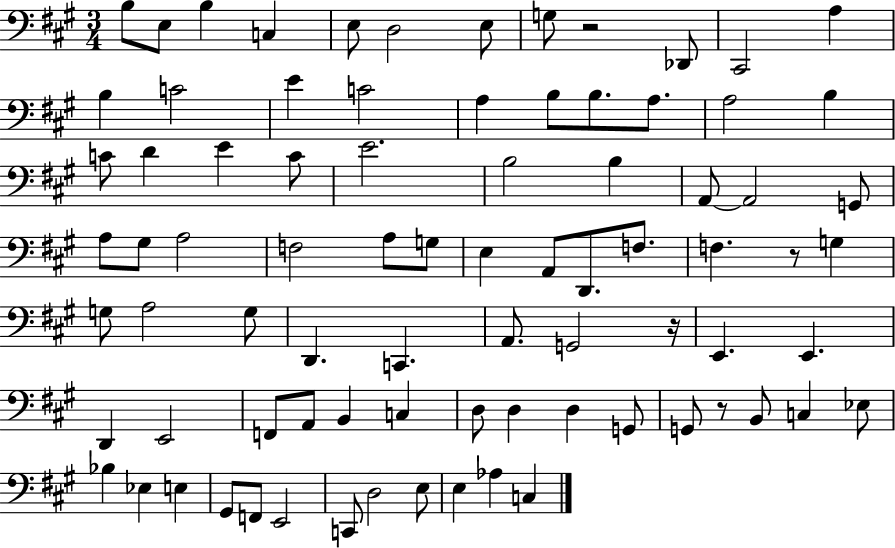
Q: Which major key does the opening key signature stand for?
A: A major